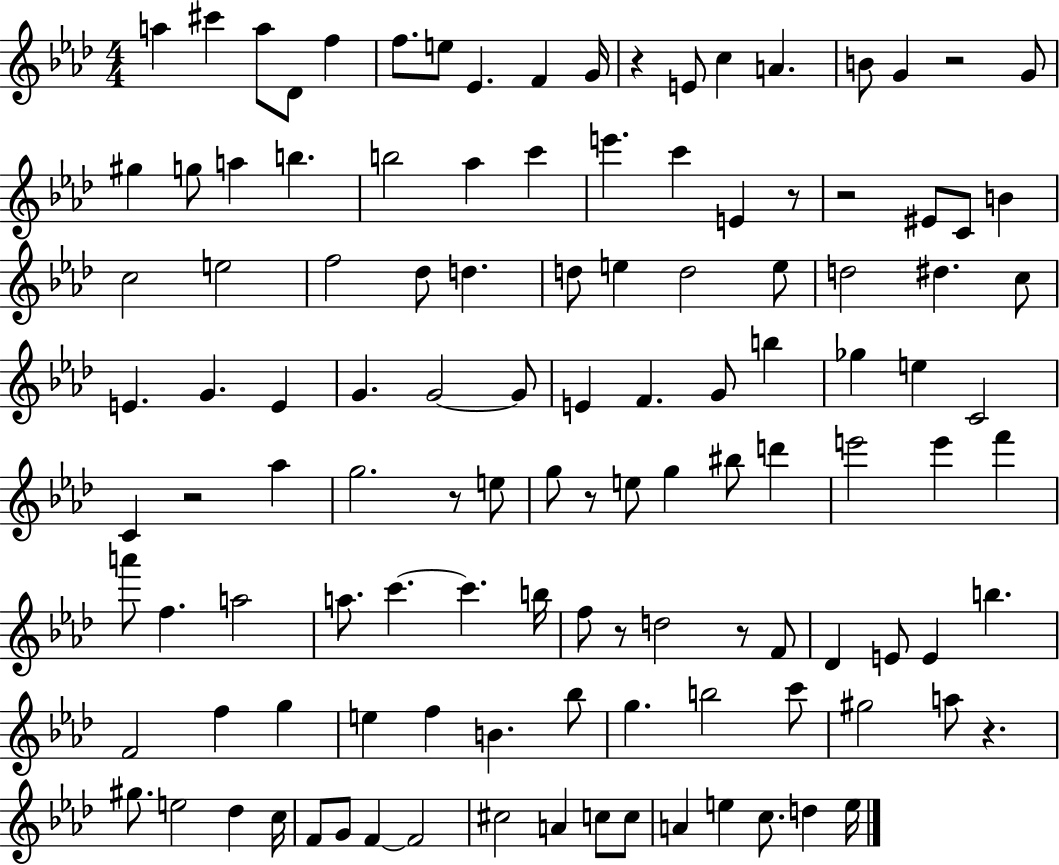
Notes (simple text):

A5/q C#6/q A5/e Db4/e F5/q F5/e. E5/e Eb4/q. F4/q G4/s R/q E4/e C5/q A4/q. B4/e G4/q R/h G4/e G#5/q G5/e A5/q B5/q. B5/h Ab5/q C6/q E6/q. C6/q E4/q R/e R/h E#4/e C4/e B4/q C5/h E5/h F5/h Db5/e D5/q. D5/e E5/q D5/h E5/e D5/h D#5/q. C5/e E4/q. G4/q. E4/q G4/q. G4/h G4/e E4/q F4/q. G4/e B5/q Gb5/q E5/q C4/h C4/q R/h Ab5/q G5/h. R/e E5/e G5/e R/e E5/e G5/q B#5/e D6/q E6/h E6/q F6/q A6/e F5/q. A5/h A5/e. C6/q. C6/q. B5/s F5/e R/e D5/h R/e F4/e Db4/q E4/e E4/q B5/q. F4/h F5/q G5/q E5/q F5/q B4/q. Bb5/e G5/q. B5/h C6/e G#5/h A5/e R/q. G#5/e. E5/h Db5/q C5/s F4/e G4/e F4/q F4/h C#5/h A4/q C5/e C5/e A4/q E5/q C5/e. D5/q E5/s